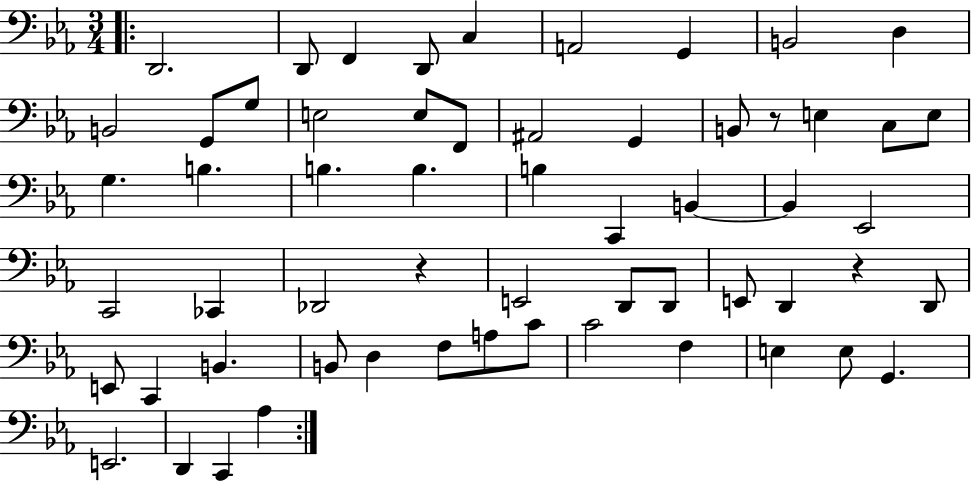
{
  \clef bass
  \numericTimeSignature
  \time 3/4
  \key ees \major
  \repeat volta 2 { \bar ".|:" d,2. | d,8 f,4 d,8 c4 | a,2 g,4 | b,2 d4 | \break b,2 g,8 g8 | e2 e8 f,8 | ais,2 g,4 | b,8 r8 e4 c8 e8 | \break g4. b4. | b4. b4. | b4 c,4 b,4~ | b,4 ees,2 | \break c,2 ces,4 | des,2 r4 | e,2 d,8 d,8 | e,8 d,4 r4 d,8 | \break e,8 c,4 b,4. | b,8 d4 f8 a8 c'8 | c'2 f4 | e4 e8 g,4. | \break e,2. | d,4 c,4 aes4 | }
}